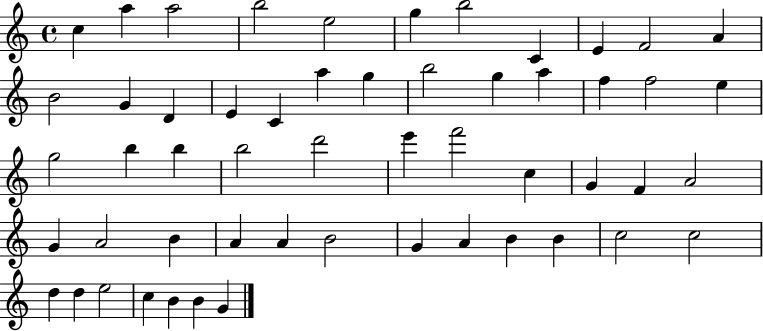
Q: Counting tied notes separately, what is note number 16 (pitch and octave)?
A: C4